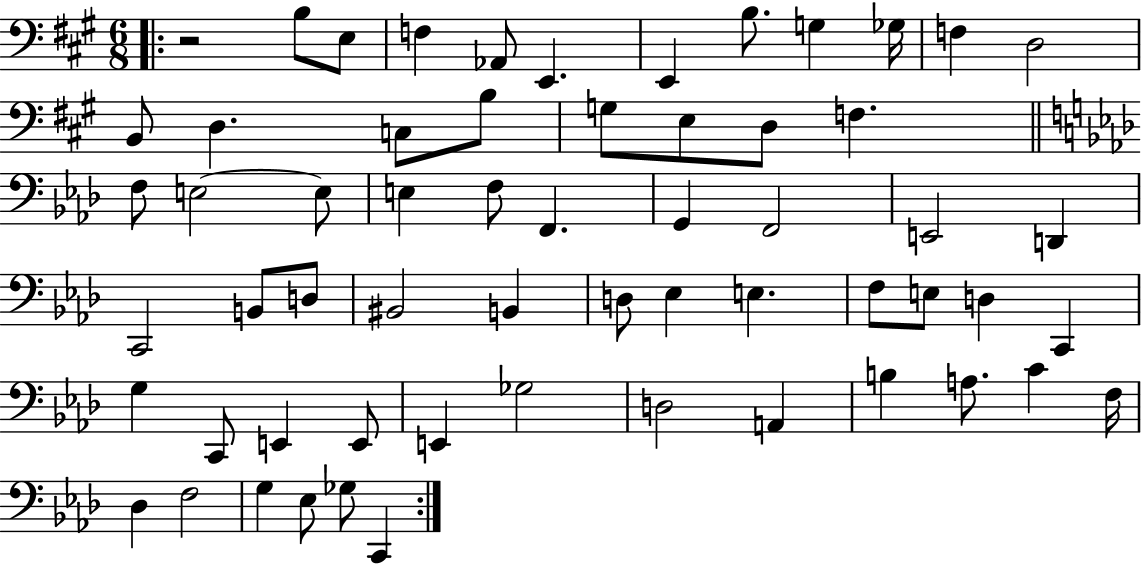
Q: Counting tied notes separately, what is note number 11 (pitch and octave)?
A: D3